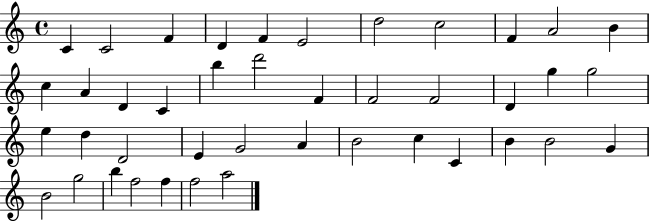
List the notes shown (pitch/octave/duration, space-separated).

C4/q C4/h F4/q D4/q F4/q E4/h D5/h C5/h F4/q A4/h B4/q C5/q A4/q D4/q C4/q B5/q D6/h F4/q F4/h F4/h D4/q G5/q G5/h E5/q D5/q D4/h E4/q G4/h A4/q B4/h C5/q C4/q B4/q B4/h G4/q B4/h G5/h B5/q F5/h F5/q F5/h A5/h